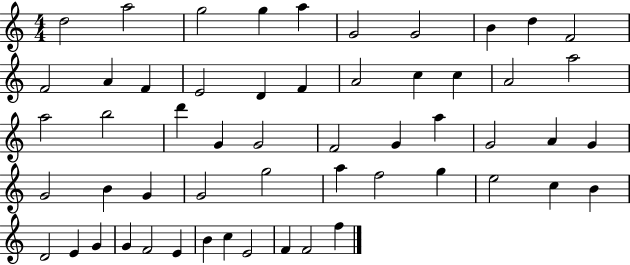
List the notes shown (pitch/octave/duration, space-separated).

D5/h A5/h G5/h G5/q A5/q G4/h G4/h B4/q D5/q F4/h F4/h A4/q F4/q E4/h D4/q F4/q A4/h C5/q C5/q A4/h A5/h A5/h B5/h D6/q G4/q G4/h F4/h G4/q A5/q G4/h A4/q G4/q G4/h B4/q G4/q G4/h G5/h A5/q F5/h G5/q E5/h C5/q B4/q D4/h E4/q G4/q G4/q F4/h E4/q B4/q C5/q E4/h F4/q F4/h F5/q